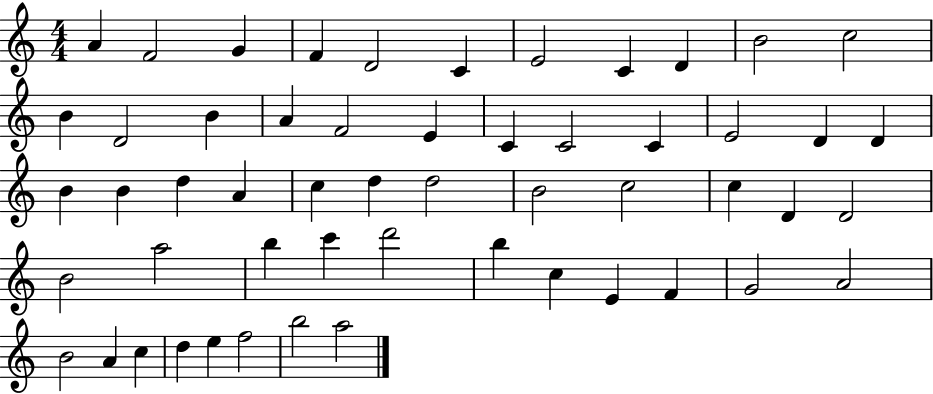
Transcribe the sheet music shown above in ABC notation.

X:1
T:
M:4/4
L:1/8
K:C
A2 F4 G2 | F2 D4 C2 | E4 C2 D2 | B4 c4 |
B2 D4 B2 | A2 F4 E2 | C2 C4 C2 | E4 D2 D2 |
B2 B2 d2 A2 | c2 d2 d4 | B4 c4 | c2 D2 D4 |
B4 a4 | b2 c'2 d'4 | b2 c2 E2 F2 | G4 A4 |
B4 A2 c2 | d2 e2 f4 | b4 a4 |]